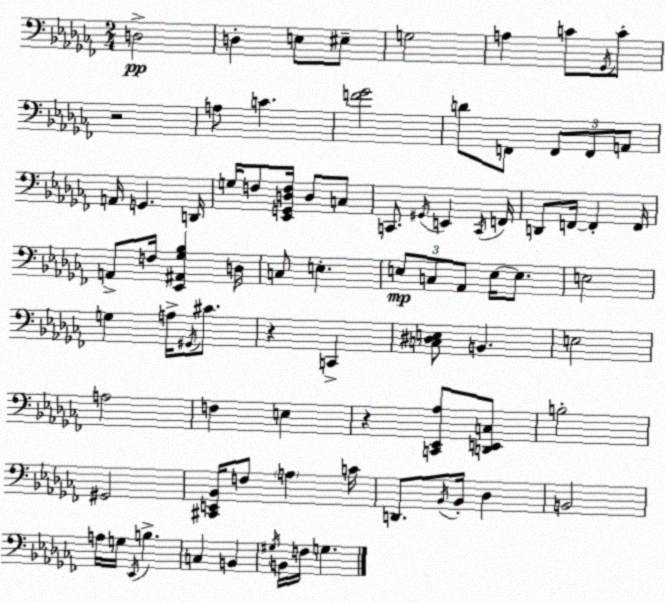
X:1
T:
M:2/4
L:1/8
K:Abm clef=bass
!pp!!accent!=D,4 | .=D,2 =E, !tenuto!^E, | =G,4 | =A,2 =C {/G,,/2} .=C |
z4 | =A, =C3 | [=FG]4 | =D =F,, (3=F,, =F,, =A,, |
=A,,/2 =G,,3 =D,,/2 | =G,/2 =F, [E,,=G,,=D,=F,]/2 =D, =C, | =C,,3/2 {/^G,,/2} =E,,2 {/=C,,/2} =F,,/2 | =D,, =F,,/2- .=F,,2 =F,,/2 |
!accent!=A,, =F,/2 [E,,^A,,G,B,]2 =D,/2 | =C, .=E,3 | (3!mp!=E, =C, A,, =E,/2- =E,3/2 | =E,4 |
=G,2 !accent!=A,/2 {/^G,,/2} ^C3/2 | z2 !accent!=C,,2 | [=C,^D,=E,] =B,,3 | =E,4 |
=A,4 | =F,2 =E,2 | z2 [=C,,E,,A,] [=D,,=E,,=C,] | .=B,4 |
^G,,4 | [^C,,=E,,B,,]/2 =F, =A,2 =C/2 | =D,,3/2 {/B,,/2} .B,,/2 _D,2 | =B,,4 |
=A,/2 =G,/2 {/E,,/2} !accent!=B,3 | =C,2 =B,,2 | {/^G,/2} =B,,/2 =F,/2 =G,3 |]